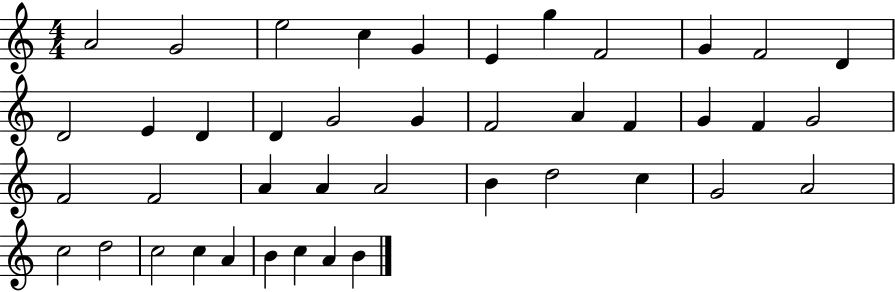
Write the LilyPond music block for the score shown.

{
  \clef treble
  \numericTimeSignature
  \time 4/4
  \key c \major
  a'2 g'2 | e''2 c''4 g'4 | e'4 g''4 f'2 | g'4 f'2 d'4 | \break d'2 e'4 d'4 | d'4 g'2 g'4 | f'2 a'4 f'4 | g'4 f'4 g'2 | \break f'2 f'2 | a'4 a'4 a'2 | b'4 d''2 c''4 | g'2 a'2 | \break c''2 d''2 | c''2 c''4 a'4 | b'4 c''4 a'4 b'4 | \bar "|."
}